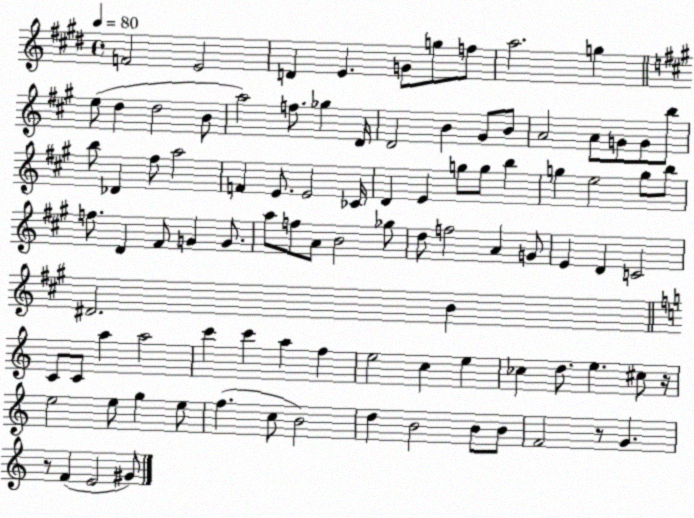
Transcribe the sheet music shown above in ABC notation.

X:1
T:
M:C
L:1/8
Q:1/4=80
K:E
=F4 E4 | =D2 E3 =G =g =f | a6 =g2 ||
K:A
(e d2 d4 B | a4) =f3/2 _g2 D/2 | D4 B2 G B | A4 A =G =G b |
b _D2 f a4 | =F2 E3/2 E4 _C/2 | D2 E2 =g =g b2 | =g2 e4 =g b |
=f3/2 D2 ^F =G2 =G3/2 | a =f A B4 _g | d =f4 A2 =G | E2 D2 =C4 |
^D6 B2 ||
K:Am
C C a2 a4 | c'2 c'2 a2 f2 | e4 c2 e2 | _c2 d3/2 e3 ^c z/2 |
e4 e g2 e | (f3 c B4) | d2 B4 B B | F4 z G3 |
z (F2 E4 ^G) |]